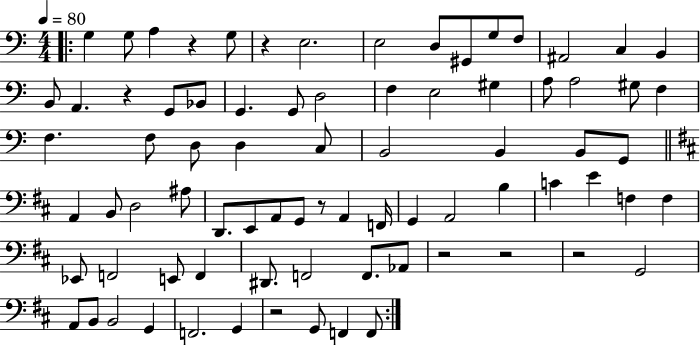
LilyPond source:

{
  \clef bass
  \numericTimeSignature
  \time 4/4
  \key c \major
  \tempo 4 = 80
  \repeat volta 2 { \bar ".|:" g4 g8 a4 r4 g8 | r4 e2. | e2 d8 gis,8 g8 f8 | ais,2 c4 b,4 | \break b,8 a,4. r4 g,8 bes,8 | g,4. g,8 d2 | f4 e2 gis4 | a8 a2 gis8 f4 | \break f4. f8 d8 d4 c8 | b,2 b,4 b,8 g,8 | \bar "||" \break \key d \major a,4 b,8 d2 ais8 | d,8. e,8 a,8 g,8 r8 a,4 f,16 | g,4 a,2 b4 | c'4 e'4 f4 f4 | \break ees,8 f,2 e,8 f,4 | dis,8. f,2 f,8. aes,8 | r2 r2 | r2 g,2 | \break a,8 b,8 b,2 g,4 | f,2. g,4 | r2 g,8 f,4 f,8 | }
}